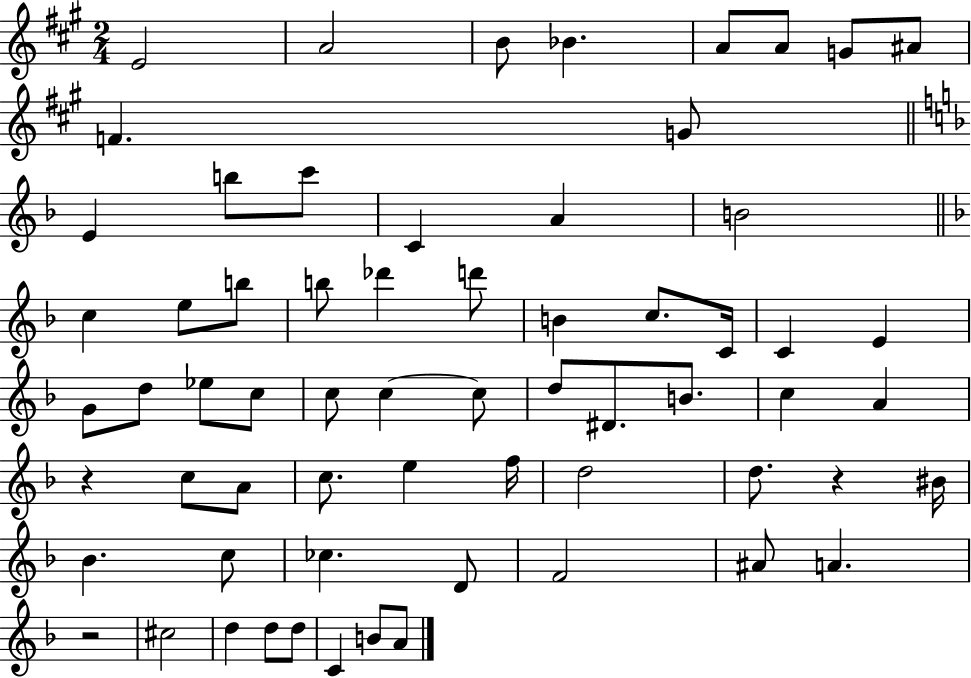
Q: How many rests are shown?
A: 3